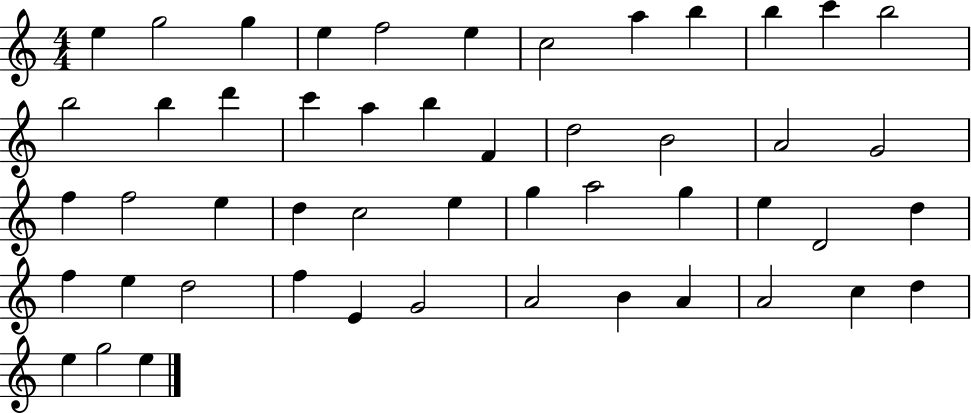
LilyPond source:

{
  \clef treble
  \numericTimeSignature
  \time 4/4
  \key c \major
  e''4 g''2 g''4 | e''4 f''2 e''4 | c''2 a''4 b''4 | b''4 c'''4 b''2 | \break b''2 b''4 d'''4 | c'''4 a''4 b''4 f'4 | d''2 b'2 | a'2 g'2 | \break f''4 f''2 e''4 | d''4 c''2 e''4 | g''4 a''2 g''4 | e''4 d'2 d''4 | \break f''4 e''4 d''2 | f''4 e'4 g'2 | a'2 b'4 a'4 | a'2 c''4 d''4 | \break e''4 g''2 e''4 | \bar "|."
}